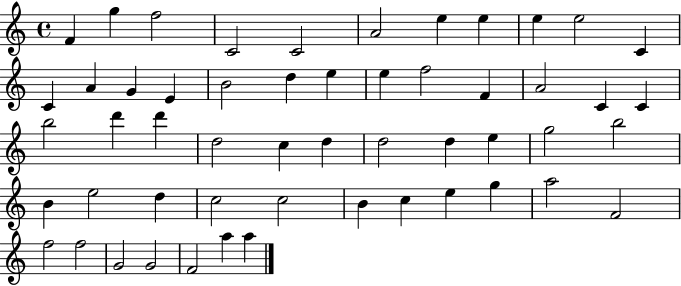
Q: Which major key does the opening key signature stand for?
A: C major